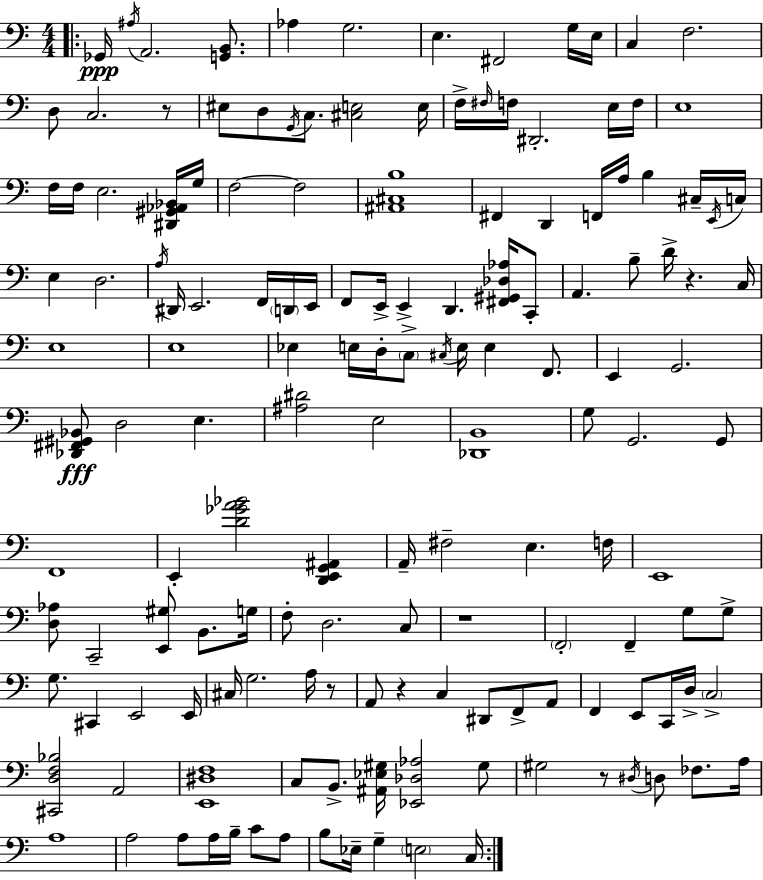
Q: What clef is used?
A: bass